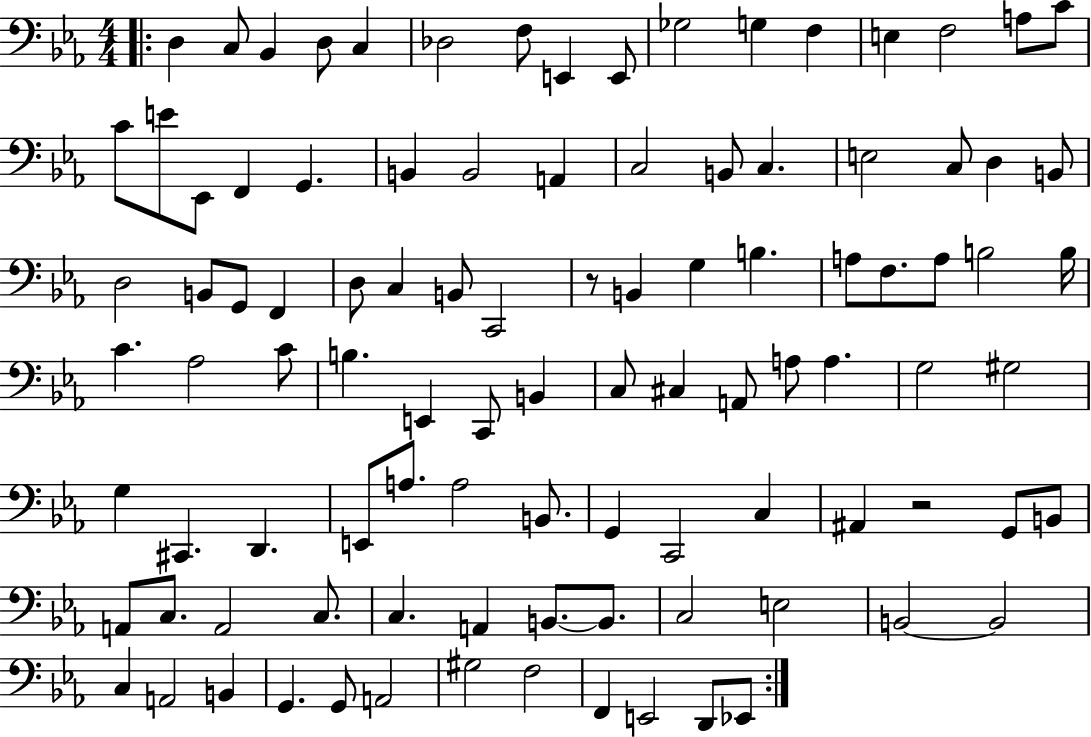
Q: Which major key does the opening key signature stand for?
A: Eb major